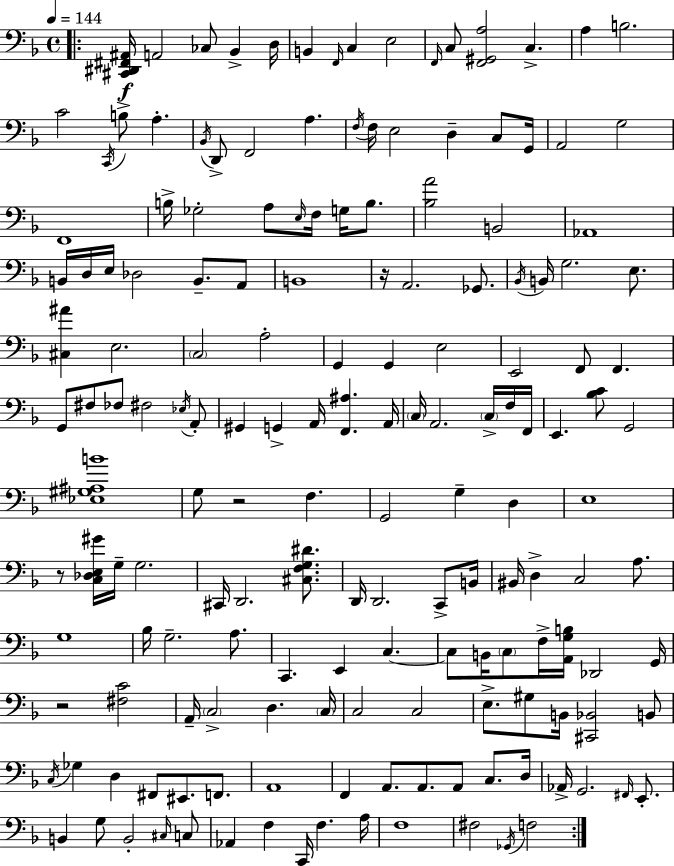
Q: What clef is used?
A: bass